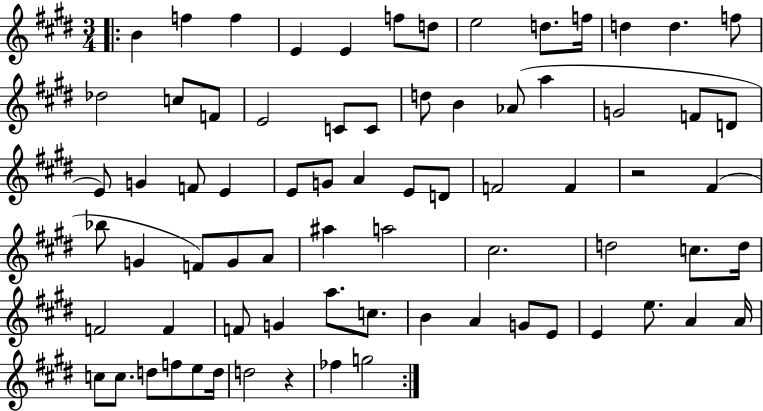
X:1
T:
M:3/4
L:1/8
K:E
|: B2 =f2 =f2 | E2 E2 =f =d | e4 =d3/2 =f/2 | =d2 =d3 =f |
_d4 =c =F | E4 =C =C | =d B2 (_A =a2 | =G4 =F =D |
E) =G2 =F E2 | E =G A2 E =D | =F4 =F2 | z4 (F2 |
_b =G2 =F) =G A | ^a2 =a4 | c6 | =d4 =c3/2 =d/2 |
=F4 =F2 | =F =G2 a3/2 =c3/2 | B2 A2 =G E | E2 e3/2 A2 A/2 |
=c =c3/2 =d =f e =d/2 | =d4 z2 | _f2 =g4 :|